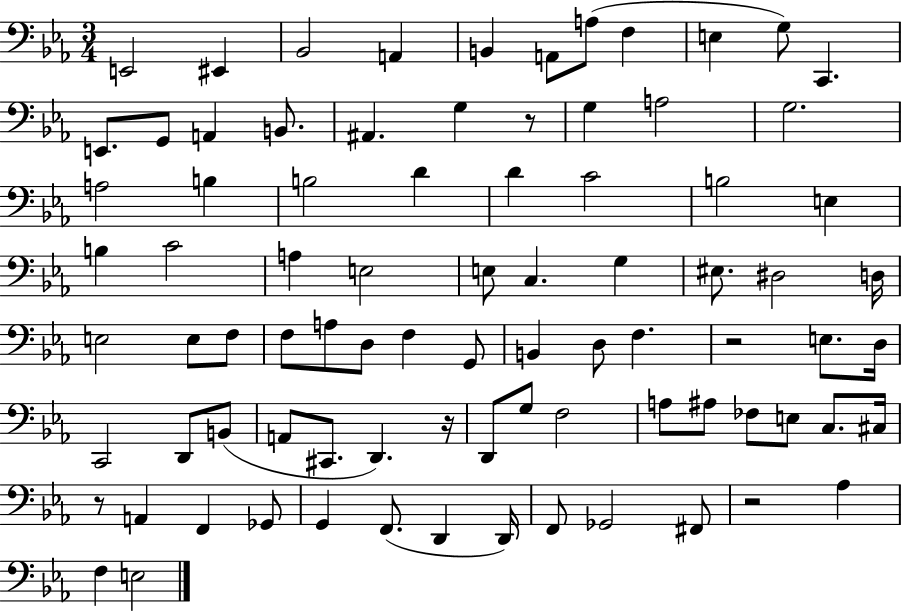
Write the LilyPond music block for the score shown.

{
  \clef bass
  \numericTimeSignature
  \time 3/4
  \key ees \major
  e,2 eis,4 | bes,2 a,4 | b,4 a,8 a8( f4 | e4 g8) c,4. | \break e,8. g,8 a,4 b,8. | ais,4. g4 r8 | g4 a2 | g2. | \break a2 b4 | b2 d'4 | d'4 c'2 | b2 e4 | \break b4 c'2 | a4 e2 | e8 c4. g4 | eis8. dis2 d16 | \break e2 e8 f8 | f8 a8 d8 f4 g,8 | b,4 d8 f4. | r2 e8. d16 | \break c,2 d,8 b,8( | a,8 cis,8. d,4.) r16 | d,8 g8 f2 | a8 ais8 fes8 e8 c8. cis16 | \break r8 a,4 f,4 ges,8 | g,4 f,8.( d,4 d,16) | f,8 ges,2 fis,8 | r2 aes4 | \break f4 e2 | \bar "|."
}